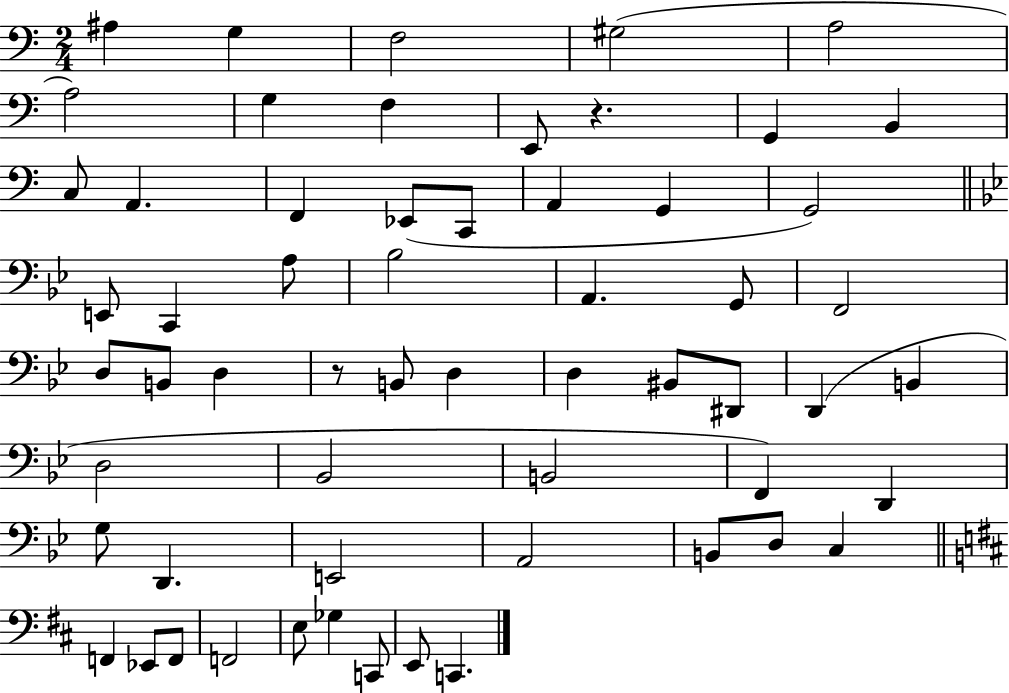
A#3/q G3/q F3/h G#3/h A3/h A3/h G3/q F3/q E2/e R/q. G2/q B2/q C3/e A2/q. F2/q Eb2/e C2/e A2/q G2/q G2/h E2/e C2/q A3/e Bb3/h A2/q. G2/e F2/h D3/e B2/e D3/q R/e B2/e D3/q D3/q B#2/e D#2/e D2/q B2/q D3/h Bb2/h B2/h F2/q D2/q G3/e D2/q. E2/h A2/h B2/e D3/e C3/q F2/q Eb2/e F2/e F2/h E3/e Gb3/q C2/e E2/e C2/q.